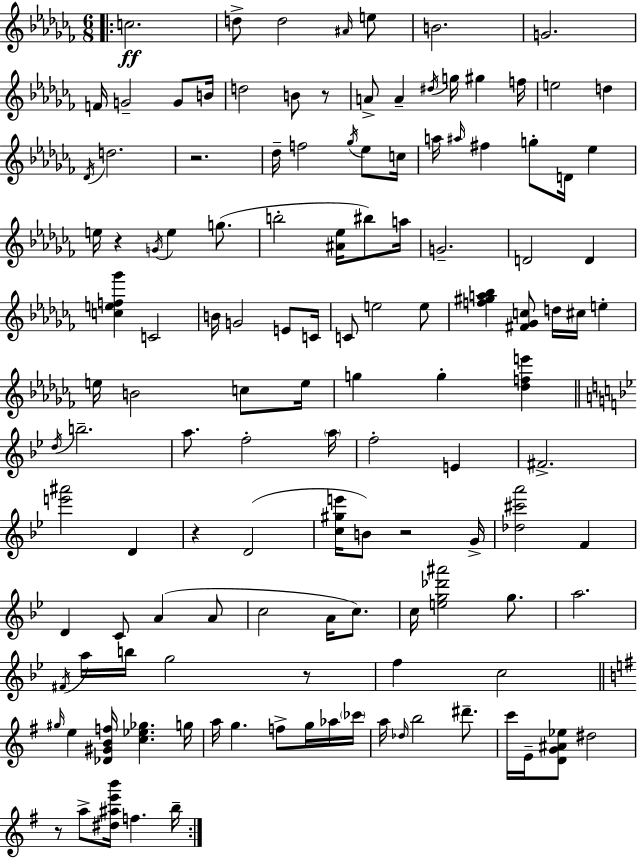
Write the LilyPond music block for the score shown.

{
  \clef treble
  \numericTimeSignature
  \time 6/8
  \key aes \minor
  \repeat volta 2 { \bar ".|:" c''2.\ff | d''8-> d''2 \grace { ais'16 } e''8 | b'2. | g'2. | \break f'16 g'2-- g'8 b'16 | d''2 b'8 r8 | a'8-> a'4-- \acciaccatura { dis''16 } g''16 gis''4 f''16 | e''2 d''4 | \break \acciaccatura { des'16 } d''2. | r2. | des''16-- f''2 \acciaccatura { ges''16 } ees''8 c''16 | a''16 \grace { ais''16 } fis''4 g''8-. d'16 ees''4 | \break e''16 r4 \acciaccatura { g'16 } e''4 g''8.( | b''2-. <ais' ees''>16 bis''8) a''16 | g'2.-- | d'2 d'4 | \break <c'' e'' f'' ges'''>4 c'2 | b'16 g'2 e'8 c'16 | c'8 e''2 e''8 | <f'' gis'' a'' bes''>4 <fis' ges' c''>8 d''16 cis''16 e''4-. | \break e''16 b'2 c''8 e''16 | g''4 g''4-. <des'' f'' e'''>4 | \bar "||" \break \key bes \major \acciaccatura { d''16 } b''2.-- | a''8. f''2-. \parenthesize a''16 | f''2-. e'4 | fis'2.-> | \break <e''' ais'''>2 d'4 | r4 d'2( | <c'' gis'' e'''>16 b'8) r2 g'16-> | <des'' cis''' a'''>2 f'4 | \break d'4 c'8 a'4( a'8 | c''2 a'16 c''8.) | c''16 <e'' g'' des''' ais'''>2 g''8. | a''2. | \break \acciaccatura { fis'16 } a''16 b''16 g''2 r8 | f''4 c''2 | \bar "||" \break \key g \major \grace { gis''16 } e''4 <des' gis' b' f''>16 <c'' ees'' ges''>4. g''16 | a''16 g''4. f''8-> g''16 aes''16 \parenthesize ces'''16 | a''16 \grace { des''16 } b''2 dis'''8.-- | c'''16 e'16-- <d' g' ais' ees''>8 dis''2 | \break r8 a''8-> <dis'' ais'' e''' b'''>16 f''4. b''16-- | }
}